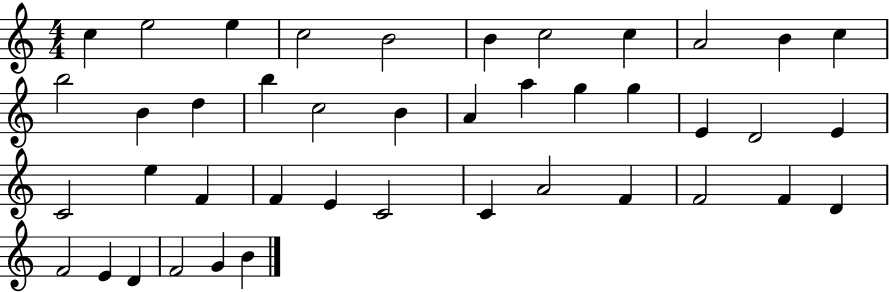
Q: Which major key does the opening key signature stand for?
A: C major